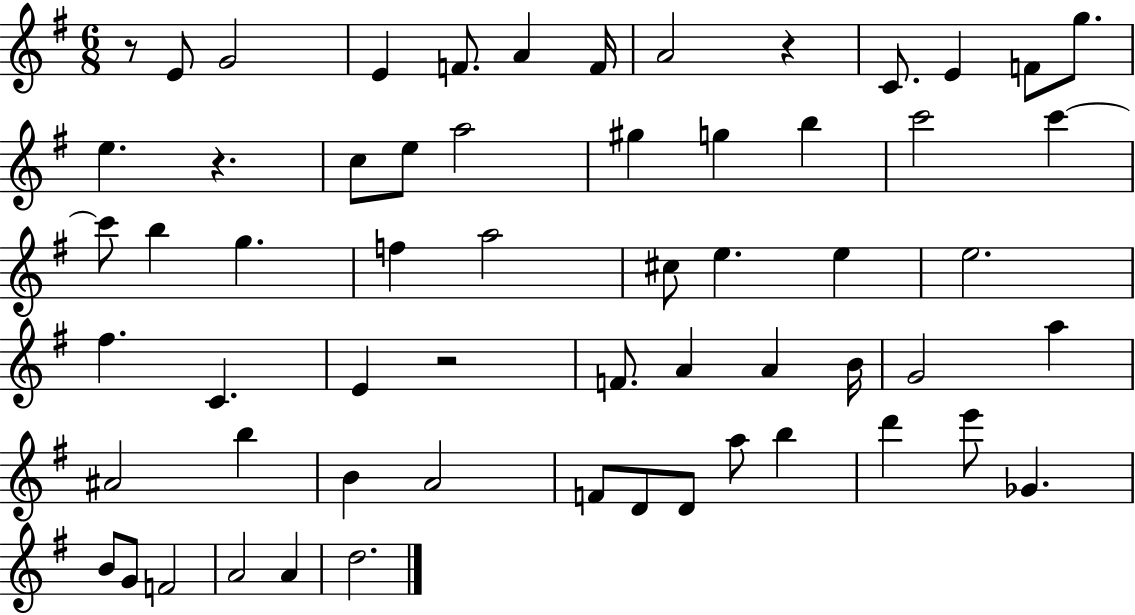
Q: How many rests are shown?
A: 4